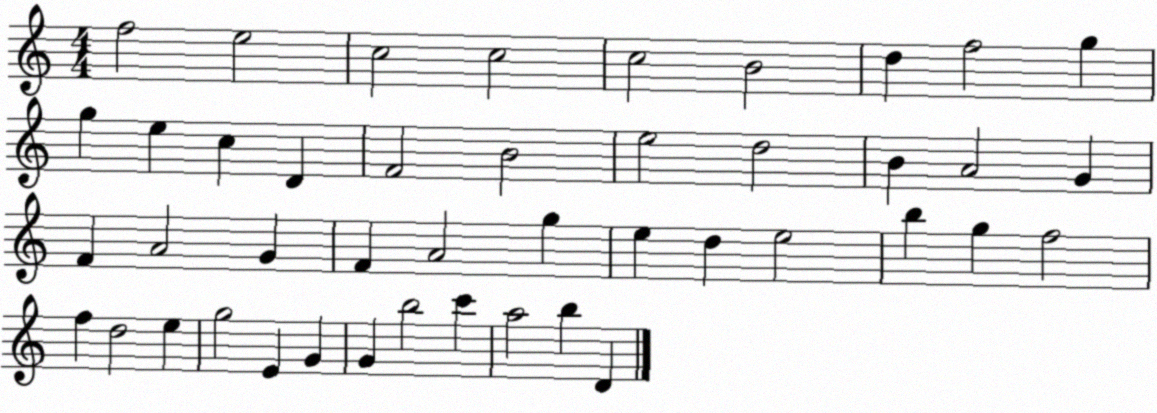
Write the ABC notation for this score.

X:1
T:
M:4/4
L:1/8
K:C
f4 e4 | c4 c4 | c4 B4 | d2 f4 g2 |
g2 e2 c2 D2 | F4 B4 | e4 d4 | B2 A4 G2 |
F2 A4 G2 | F2 A4 g2 | e2 d2 e4 | b2 g2 f4 |
f2 d4 e2 | g4 E2 G2 | G2 b4 c'2 | a4 b2 D2 |]